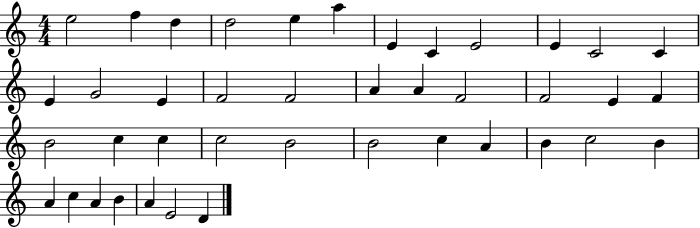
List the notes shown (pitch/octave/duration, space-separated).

E5/h F5/q D5/q D5/h E5/q A5/q E4/q C4/q E4/h E4/q C4/h C4/q E4/q G4/h E4/q F4/h F4/h A4/q A4/q F4/h F4/h E4/q F4/q B4/h C5/q C5/q C5/h B4/h B4/h C5/q A4/q B4/q C5/h B4/q A4/q C5/q A4/q B4/q A4/q E4/h D4/q